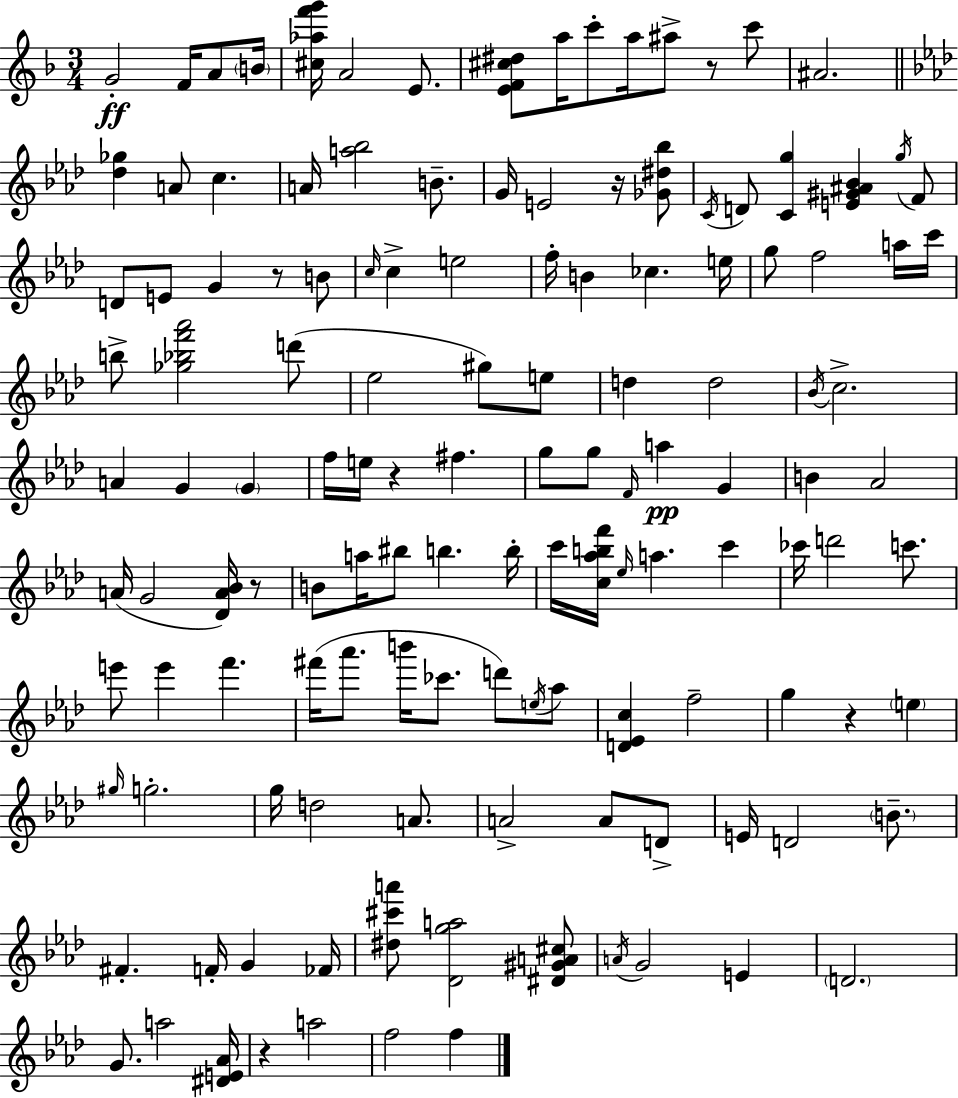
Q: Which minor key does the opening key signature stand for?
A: D minor